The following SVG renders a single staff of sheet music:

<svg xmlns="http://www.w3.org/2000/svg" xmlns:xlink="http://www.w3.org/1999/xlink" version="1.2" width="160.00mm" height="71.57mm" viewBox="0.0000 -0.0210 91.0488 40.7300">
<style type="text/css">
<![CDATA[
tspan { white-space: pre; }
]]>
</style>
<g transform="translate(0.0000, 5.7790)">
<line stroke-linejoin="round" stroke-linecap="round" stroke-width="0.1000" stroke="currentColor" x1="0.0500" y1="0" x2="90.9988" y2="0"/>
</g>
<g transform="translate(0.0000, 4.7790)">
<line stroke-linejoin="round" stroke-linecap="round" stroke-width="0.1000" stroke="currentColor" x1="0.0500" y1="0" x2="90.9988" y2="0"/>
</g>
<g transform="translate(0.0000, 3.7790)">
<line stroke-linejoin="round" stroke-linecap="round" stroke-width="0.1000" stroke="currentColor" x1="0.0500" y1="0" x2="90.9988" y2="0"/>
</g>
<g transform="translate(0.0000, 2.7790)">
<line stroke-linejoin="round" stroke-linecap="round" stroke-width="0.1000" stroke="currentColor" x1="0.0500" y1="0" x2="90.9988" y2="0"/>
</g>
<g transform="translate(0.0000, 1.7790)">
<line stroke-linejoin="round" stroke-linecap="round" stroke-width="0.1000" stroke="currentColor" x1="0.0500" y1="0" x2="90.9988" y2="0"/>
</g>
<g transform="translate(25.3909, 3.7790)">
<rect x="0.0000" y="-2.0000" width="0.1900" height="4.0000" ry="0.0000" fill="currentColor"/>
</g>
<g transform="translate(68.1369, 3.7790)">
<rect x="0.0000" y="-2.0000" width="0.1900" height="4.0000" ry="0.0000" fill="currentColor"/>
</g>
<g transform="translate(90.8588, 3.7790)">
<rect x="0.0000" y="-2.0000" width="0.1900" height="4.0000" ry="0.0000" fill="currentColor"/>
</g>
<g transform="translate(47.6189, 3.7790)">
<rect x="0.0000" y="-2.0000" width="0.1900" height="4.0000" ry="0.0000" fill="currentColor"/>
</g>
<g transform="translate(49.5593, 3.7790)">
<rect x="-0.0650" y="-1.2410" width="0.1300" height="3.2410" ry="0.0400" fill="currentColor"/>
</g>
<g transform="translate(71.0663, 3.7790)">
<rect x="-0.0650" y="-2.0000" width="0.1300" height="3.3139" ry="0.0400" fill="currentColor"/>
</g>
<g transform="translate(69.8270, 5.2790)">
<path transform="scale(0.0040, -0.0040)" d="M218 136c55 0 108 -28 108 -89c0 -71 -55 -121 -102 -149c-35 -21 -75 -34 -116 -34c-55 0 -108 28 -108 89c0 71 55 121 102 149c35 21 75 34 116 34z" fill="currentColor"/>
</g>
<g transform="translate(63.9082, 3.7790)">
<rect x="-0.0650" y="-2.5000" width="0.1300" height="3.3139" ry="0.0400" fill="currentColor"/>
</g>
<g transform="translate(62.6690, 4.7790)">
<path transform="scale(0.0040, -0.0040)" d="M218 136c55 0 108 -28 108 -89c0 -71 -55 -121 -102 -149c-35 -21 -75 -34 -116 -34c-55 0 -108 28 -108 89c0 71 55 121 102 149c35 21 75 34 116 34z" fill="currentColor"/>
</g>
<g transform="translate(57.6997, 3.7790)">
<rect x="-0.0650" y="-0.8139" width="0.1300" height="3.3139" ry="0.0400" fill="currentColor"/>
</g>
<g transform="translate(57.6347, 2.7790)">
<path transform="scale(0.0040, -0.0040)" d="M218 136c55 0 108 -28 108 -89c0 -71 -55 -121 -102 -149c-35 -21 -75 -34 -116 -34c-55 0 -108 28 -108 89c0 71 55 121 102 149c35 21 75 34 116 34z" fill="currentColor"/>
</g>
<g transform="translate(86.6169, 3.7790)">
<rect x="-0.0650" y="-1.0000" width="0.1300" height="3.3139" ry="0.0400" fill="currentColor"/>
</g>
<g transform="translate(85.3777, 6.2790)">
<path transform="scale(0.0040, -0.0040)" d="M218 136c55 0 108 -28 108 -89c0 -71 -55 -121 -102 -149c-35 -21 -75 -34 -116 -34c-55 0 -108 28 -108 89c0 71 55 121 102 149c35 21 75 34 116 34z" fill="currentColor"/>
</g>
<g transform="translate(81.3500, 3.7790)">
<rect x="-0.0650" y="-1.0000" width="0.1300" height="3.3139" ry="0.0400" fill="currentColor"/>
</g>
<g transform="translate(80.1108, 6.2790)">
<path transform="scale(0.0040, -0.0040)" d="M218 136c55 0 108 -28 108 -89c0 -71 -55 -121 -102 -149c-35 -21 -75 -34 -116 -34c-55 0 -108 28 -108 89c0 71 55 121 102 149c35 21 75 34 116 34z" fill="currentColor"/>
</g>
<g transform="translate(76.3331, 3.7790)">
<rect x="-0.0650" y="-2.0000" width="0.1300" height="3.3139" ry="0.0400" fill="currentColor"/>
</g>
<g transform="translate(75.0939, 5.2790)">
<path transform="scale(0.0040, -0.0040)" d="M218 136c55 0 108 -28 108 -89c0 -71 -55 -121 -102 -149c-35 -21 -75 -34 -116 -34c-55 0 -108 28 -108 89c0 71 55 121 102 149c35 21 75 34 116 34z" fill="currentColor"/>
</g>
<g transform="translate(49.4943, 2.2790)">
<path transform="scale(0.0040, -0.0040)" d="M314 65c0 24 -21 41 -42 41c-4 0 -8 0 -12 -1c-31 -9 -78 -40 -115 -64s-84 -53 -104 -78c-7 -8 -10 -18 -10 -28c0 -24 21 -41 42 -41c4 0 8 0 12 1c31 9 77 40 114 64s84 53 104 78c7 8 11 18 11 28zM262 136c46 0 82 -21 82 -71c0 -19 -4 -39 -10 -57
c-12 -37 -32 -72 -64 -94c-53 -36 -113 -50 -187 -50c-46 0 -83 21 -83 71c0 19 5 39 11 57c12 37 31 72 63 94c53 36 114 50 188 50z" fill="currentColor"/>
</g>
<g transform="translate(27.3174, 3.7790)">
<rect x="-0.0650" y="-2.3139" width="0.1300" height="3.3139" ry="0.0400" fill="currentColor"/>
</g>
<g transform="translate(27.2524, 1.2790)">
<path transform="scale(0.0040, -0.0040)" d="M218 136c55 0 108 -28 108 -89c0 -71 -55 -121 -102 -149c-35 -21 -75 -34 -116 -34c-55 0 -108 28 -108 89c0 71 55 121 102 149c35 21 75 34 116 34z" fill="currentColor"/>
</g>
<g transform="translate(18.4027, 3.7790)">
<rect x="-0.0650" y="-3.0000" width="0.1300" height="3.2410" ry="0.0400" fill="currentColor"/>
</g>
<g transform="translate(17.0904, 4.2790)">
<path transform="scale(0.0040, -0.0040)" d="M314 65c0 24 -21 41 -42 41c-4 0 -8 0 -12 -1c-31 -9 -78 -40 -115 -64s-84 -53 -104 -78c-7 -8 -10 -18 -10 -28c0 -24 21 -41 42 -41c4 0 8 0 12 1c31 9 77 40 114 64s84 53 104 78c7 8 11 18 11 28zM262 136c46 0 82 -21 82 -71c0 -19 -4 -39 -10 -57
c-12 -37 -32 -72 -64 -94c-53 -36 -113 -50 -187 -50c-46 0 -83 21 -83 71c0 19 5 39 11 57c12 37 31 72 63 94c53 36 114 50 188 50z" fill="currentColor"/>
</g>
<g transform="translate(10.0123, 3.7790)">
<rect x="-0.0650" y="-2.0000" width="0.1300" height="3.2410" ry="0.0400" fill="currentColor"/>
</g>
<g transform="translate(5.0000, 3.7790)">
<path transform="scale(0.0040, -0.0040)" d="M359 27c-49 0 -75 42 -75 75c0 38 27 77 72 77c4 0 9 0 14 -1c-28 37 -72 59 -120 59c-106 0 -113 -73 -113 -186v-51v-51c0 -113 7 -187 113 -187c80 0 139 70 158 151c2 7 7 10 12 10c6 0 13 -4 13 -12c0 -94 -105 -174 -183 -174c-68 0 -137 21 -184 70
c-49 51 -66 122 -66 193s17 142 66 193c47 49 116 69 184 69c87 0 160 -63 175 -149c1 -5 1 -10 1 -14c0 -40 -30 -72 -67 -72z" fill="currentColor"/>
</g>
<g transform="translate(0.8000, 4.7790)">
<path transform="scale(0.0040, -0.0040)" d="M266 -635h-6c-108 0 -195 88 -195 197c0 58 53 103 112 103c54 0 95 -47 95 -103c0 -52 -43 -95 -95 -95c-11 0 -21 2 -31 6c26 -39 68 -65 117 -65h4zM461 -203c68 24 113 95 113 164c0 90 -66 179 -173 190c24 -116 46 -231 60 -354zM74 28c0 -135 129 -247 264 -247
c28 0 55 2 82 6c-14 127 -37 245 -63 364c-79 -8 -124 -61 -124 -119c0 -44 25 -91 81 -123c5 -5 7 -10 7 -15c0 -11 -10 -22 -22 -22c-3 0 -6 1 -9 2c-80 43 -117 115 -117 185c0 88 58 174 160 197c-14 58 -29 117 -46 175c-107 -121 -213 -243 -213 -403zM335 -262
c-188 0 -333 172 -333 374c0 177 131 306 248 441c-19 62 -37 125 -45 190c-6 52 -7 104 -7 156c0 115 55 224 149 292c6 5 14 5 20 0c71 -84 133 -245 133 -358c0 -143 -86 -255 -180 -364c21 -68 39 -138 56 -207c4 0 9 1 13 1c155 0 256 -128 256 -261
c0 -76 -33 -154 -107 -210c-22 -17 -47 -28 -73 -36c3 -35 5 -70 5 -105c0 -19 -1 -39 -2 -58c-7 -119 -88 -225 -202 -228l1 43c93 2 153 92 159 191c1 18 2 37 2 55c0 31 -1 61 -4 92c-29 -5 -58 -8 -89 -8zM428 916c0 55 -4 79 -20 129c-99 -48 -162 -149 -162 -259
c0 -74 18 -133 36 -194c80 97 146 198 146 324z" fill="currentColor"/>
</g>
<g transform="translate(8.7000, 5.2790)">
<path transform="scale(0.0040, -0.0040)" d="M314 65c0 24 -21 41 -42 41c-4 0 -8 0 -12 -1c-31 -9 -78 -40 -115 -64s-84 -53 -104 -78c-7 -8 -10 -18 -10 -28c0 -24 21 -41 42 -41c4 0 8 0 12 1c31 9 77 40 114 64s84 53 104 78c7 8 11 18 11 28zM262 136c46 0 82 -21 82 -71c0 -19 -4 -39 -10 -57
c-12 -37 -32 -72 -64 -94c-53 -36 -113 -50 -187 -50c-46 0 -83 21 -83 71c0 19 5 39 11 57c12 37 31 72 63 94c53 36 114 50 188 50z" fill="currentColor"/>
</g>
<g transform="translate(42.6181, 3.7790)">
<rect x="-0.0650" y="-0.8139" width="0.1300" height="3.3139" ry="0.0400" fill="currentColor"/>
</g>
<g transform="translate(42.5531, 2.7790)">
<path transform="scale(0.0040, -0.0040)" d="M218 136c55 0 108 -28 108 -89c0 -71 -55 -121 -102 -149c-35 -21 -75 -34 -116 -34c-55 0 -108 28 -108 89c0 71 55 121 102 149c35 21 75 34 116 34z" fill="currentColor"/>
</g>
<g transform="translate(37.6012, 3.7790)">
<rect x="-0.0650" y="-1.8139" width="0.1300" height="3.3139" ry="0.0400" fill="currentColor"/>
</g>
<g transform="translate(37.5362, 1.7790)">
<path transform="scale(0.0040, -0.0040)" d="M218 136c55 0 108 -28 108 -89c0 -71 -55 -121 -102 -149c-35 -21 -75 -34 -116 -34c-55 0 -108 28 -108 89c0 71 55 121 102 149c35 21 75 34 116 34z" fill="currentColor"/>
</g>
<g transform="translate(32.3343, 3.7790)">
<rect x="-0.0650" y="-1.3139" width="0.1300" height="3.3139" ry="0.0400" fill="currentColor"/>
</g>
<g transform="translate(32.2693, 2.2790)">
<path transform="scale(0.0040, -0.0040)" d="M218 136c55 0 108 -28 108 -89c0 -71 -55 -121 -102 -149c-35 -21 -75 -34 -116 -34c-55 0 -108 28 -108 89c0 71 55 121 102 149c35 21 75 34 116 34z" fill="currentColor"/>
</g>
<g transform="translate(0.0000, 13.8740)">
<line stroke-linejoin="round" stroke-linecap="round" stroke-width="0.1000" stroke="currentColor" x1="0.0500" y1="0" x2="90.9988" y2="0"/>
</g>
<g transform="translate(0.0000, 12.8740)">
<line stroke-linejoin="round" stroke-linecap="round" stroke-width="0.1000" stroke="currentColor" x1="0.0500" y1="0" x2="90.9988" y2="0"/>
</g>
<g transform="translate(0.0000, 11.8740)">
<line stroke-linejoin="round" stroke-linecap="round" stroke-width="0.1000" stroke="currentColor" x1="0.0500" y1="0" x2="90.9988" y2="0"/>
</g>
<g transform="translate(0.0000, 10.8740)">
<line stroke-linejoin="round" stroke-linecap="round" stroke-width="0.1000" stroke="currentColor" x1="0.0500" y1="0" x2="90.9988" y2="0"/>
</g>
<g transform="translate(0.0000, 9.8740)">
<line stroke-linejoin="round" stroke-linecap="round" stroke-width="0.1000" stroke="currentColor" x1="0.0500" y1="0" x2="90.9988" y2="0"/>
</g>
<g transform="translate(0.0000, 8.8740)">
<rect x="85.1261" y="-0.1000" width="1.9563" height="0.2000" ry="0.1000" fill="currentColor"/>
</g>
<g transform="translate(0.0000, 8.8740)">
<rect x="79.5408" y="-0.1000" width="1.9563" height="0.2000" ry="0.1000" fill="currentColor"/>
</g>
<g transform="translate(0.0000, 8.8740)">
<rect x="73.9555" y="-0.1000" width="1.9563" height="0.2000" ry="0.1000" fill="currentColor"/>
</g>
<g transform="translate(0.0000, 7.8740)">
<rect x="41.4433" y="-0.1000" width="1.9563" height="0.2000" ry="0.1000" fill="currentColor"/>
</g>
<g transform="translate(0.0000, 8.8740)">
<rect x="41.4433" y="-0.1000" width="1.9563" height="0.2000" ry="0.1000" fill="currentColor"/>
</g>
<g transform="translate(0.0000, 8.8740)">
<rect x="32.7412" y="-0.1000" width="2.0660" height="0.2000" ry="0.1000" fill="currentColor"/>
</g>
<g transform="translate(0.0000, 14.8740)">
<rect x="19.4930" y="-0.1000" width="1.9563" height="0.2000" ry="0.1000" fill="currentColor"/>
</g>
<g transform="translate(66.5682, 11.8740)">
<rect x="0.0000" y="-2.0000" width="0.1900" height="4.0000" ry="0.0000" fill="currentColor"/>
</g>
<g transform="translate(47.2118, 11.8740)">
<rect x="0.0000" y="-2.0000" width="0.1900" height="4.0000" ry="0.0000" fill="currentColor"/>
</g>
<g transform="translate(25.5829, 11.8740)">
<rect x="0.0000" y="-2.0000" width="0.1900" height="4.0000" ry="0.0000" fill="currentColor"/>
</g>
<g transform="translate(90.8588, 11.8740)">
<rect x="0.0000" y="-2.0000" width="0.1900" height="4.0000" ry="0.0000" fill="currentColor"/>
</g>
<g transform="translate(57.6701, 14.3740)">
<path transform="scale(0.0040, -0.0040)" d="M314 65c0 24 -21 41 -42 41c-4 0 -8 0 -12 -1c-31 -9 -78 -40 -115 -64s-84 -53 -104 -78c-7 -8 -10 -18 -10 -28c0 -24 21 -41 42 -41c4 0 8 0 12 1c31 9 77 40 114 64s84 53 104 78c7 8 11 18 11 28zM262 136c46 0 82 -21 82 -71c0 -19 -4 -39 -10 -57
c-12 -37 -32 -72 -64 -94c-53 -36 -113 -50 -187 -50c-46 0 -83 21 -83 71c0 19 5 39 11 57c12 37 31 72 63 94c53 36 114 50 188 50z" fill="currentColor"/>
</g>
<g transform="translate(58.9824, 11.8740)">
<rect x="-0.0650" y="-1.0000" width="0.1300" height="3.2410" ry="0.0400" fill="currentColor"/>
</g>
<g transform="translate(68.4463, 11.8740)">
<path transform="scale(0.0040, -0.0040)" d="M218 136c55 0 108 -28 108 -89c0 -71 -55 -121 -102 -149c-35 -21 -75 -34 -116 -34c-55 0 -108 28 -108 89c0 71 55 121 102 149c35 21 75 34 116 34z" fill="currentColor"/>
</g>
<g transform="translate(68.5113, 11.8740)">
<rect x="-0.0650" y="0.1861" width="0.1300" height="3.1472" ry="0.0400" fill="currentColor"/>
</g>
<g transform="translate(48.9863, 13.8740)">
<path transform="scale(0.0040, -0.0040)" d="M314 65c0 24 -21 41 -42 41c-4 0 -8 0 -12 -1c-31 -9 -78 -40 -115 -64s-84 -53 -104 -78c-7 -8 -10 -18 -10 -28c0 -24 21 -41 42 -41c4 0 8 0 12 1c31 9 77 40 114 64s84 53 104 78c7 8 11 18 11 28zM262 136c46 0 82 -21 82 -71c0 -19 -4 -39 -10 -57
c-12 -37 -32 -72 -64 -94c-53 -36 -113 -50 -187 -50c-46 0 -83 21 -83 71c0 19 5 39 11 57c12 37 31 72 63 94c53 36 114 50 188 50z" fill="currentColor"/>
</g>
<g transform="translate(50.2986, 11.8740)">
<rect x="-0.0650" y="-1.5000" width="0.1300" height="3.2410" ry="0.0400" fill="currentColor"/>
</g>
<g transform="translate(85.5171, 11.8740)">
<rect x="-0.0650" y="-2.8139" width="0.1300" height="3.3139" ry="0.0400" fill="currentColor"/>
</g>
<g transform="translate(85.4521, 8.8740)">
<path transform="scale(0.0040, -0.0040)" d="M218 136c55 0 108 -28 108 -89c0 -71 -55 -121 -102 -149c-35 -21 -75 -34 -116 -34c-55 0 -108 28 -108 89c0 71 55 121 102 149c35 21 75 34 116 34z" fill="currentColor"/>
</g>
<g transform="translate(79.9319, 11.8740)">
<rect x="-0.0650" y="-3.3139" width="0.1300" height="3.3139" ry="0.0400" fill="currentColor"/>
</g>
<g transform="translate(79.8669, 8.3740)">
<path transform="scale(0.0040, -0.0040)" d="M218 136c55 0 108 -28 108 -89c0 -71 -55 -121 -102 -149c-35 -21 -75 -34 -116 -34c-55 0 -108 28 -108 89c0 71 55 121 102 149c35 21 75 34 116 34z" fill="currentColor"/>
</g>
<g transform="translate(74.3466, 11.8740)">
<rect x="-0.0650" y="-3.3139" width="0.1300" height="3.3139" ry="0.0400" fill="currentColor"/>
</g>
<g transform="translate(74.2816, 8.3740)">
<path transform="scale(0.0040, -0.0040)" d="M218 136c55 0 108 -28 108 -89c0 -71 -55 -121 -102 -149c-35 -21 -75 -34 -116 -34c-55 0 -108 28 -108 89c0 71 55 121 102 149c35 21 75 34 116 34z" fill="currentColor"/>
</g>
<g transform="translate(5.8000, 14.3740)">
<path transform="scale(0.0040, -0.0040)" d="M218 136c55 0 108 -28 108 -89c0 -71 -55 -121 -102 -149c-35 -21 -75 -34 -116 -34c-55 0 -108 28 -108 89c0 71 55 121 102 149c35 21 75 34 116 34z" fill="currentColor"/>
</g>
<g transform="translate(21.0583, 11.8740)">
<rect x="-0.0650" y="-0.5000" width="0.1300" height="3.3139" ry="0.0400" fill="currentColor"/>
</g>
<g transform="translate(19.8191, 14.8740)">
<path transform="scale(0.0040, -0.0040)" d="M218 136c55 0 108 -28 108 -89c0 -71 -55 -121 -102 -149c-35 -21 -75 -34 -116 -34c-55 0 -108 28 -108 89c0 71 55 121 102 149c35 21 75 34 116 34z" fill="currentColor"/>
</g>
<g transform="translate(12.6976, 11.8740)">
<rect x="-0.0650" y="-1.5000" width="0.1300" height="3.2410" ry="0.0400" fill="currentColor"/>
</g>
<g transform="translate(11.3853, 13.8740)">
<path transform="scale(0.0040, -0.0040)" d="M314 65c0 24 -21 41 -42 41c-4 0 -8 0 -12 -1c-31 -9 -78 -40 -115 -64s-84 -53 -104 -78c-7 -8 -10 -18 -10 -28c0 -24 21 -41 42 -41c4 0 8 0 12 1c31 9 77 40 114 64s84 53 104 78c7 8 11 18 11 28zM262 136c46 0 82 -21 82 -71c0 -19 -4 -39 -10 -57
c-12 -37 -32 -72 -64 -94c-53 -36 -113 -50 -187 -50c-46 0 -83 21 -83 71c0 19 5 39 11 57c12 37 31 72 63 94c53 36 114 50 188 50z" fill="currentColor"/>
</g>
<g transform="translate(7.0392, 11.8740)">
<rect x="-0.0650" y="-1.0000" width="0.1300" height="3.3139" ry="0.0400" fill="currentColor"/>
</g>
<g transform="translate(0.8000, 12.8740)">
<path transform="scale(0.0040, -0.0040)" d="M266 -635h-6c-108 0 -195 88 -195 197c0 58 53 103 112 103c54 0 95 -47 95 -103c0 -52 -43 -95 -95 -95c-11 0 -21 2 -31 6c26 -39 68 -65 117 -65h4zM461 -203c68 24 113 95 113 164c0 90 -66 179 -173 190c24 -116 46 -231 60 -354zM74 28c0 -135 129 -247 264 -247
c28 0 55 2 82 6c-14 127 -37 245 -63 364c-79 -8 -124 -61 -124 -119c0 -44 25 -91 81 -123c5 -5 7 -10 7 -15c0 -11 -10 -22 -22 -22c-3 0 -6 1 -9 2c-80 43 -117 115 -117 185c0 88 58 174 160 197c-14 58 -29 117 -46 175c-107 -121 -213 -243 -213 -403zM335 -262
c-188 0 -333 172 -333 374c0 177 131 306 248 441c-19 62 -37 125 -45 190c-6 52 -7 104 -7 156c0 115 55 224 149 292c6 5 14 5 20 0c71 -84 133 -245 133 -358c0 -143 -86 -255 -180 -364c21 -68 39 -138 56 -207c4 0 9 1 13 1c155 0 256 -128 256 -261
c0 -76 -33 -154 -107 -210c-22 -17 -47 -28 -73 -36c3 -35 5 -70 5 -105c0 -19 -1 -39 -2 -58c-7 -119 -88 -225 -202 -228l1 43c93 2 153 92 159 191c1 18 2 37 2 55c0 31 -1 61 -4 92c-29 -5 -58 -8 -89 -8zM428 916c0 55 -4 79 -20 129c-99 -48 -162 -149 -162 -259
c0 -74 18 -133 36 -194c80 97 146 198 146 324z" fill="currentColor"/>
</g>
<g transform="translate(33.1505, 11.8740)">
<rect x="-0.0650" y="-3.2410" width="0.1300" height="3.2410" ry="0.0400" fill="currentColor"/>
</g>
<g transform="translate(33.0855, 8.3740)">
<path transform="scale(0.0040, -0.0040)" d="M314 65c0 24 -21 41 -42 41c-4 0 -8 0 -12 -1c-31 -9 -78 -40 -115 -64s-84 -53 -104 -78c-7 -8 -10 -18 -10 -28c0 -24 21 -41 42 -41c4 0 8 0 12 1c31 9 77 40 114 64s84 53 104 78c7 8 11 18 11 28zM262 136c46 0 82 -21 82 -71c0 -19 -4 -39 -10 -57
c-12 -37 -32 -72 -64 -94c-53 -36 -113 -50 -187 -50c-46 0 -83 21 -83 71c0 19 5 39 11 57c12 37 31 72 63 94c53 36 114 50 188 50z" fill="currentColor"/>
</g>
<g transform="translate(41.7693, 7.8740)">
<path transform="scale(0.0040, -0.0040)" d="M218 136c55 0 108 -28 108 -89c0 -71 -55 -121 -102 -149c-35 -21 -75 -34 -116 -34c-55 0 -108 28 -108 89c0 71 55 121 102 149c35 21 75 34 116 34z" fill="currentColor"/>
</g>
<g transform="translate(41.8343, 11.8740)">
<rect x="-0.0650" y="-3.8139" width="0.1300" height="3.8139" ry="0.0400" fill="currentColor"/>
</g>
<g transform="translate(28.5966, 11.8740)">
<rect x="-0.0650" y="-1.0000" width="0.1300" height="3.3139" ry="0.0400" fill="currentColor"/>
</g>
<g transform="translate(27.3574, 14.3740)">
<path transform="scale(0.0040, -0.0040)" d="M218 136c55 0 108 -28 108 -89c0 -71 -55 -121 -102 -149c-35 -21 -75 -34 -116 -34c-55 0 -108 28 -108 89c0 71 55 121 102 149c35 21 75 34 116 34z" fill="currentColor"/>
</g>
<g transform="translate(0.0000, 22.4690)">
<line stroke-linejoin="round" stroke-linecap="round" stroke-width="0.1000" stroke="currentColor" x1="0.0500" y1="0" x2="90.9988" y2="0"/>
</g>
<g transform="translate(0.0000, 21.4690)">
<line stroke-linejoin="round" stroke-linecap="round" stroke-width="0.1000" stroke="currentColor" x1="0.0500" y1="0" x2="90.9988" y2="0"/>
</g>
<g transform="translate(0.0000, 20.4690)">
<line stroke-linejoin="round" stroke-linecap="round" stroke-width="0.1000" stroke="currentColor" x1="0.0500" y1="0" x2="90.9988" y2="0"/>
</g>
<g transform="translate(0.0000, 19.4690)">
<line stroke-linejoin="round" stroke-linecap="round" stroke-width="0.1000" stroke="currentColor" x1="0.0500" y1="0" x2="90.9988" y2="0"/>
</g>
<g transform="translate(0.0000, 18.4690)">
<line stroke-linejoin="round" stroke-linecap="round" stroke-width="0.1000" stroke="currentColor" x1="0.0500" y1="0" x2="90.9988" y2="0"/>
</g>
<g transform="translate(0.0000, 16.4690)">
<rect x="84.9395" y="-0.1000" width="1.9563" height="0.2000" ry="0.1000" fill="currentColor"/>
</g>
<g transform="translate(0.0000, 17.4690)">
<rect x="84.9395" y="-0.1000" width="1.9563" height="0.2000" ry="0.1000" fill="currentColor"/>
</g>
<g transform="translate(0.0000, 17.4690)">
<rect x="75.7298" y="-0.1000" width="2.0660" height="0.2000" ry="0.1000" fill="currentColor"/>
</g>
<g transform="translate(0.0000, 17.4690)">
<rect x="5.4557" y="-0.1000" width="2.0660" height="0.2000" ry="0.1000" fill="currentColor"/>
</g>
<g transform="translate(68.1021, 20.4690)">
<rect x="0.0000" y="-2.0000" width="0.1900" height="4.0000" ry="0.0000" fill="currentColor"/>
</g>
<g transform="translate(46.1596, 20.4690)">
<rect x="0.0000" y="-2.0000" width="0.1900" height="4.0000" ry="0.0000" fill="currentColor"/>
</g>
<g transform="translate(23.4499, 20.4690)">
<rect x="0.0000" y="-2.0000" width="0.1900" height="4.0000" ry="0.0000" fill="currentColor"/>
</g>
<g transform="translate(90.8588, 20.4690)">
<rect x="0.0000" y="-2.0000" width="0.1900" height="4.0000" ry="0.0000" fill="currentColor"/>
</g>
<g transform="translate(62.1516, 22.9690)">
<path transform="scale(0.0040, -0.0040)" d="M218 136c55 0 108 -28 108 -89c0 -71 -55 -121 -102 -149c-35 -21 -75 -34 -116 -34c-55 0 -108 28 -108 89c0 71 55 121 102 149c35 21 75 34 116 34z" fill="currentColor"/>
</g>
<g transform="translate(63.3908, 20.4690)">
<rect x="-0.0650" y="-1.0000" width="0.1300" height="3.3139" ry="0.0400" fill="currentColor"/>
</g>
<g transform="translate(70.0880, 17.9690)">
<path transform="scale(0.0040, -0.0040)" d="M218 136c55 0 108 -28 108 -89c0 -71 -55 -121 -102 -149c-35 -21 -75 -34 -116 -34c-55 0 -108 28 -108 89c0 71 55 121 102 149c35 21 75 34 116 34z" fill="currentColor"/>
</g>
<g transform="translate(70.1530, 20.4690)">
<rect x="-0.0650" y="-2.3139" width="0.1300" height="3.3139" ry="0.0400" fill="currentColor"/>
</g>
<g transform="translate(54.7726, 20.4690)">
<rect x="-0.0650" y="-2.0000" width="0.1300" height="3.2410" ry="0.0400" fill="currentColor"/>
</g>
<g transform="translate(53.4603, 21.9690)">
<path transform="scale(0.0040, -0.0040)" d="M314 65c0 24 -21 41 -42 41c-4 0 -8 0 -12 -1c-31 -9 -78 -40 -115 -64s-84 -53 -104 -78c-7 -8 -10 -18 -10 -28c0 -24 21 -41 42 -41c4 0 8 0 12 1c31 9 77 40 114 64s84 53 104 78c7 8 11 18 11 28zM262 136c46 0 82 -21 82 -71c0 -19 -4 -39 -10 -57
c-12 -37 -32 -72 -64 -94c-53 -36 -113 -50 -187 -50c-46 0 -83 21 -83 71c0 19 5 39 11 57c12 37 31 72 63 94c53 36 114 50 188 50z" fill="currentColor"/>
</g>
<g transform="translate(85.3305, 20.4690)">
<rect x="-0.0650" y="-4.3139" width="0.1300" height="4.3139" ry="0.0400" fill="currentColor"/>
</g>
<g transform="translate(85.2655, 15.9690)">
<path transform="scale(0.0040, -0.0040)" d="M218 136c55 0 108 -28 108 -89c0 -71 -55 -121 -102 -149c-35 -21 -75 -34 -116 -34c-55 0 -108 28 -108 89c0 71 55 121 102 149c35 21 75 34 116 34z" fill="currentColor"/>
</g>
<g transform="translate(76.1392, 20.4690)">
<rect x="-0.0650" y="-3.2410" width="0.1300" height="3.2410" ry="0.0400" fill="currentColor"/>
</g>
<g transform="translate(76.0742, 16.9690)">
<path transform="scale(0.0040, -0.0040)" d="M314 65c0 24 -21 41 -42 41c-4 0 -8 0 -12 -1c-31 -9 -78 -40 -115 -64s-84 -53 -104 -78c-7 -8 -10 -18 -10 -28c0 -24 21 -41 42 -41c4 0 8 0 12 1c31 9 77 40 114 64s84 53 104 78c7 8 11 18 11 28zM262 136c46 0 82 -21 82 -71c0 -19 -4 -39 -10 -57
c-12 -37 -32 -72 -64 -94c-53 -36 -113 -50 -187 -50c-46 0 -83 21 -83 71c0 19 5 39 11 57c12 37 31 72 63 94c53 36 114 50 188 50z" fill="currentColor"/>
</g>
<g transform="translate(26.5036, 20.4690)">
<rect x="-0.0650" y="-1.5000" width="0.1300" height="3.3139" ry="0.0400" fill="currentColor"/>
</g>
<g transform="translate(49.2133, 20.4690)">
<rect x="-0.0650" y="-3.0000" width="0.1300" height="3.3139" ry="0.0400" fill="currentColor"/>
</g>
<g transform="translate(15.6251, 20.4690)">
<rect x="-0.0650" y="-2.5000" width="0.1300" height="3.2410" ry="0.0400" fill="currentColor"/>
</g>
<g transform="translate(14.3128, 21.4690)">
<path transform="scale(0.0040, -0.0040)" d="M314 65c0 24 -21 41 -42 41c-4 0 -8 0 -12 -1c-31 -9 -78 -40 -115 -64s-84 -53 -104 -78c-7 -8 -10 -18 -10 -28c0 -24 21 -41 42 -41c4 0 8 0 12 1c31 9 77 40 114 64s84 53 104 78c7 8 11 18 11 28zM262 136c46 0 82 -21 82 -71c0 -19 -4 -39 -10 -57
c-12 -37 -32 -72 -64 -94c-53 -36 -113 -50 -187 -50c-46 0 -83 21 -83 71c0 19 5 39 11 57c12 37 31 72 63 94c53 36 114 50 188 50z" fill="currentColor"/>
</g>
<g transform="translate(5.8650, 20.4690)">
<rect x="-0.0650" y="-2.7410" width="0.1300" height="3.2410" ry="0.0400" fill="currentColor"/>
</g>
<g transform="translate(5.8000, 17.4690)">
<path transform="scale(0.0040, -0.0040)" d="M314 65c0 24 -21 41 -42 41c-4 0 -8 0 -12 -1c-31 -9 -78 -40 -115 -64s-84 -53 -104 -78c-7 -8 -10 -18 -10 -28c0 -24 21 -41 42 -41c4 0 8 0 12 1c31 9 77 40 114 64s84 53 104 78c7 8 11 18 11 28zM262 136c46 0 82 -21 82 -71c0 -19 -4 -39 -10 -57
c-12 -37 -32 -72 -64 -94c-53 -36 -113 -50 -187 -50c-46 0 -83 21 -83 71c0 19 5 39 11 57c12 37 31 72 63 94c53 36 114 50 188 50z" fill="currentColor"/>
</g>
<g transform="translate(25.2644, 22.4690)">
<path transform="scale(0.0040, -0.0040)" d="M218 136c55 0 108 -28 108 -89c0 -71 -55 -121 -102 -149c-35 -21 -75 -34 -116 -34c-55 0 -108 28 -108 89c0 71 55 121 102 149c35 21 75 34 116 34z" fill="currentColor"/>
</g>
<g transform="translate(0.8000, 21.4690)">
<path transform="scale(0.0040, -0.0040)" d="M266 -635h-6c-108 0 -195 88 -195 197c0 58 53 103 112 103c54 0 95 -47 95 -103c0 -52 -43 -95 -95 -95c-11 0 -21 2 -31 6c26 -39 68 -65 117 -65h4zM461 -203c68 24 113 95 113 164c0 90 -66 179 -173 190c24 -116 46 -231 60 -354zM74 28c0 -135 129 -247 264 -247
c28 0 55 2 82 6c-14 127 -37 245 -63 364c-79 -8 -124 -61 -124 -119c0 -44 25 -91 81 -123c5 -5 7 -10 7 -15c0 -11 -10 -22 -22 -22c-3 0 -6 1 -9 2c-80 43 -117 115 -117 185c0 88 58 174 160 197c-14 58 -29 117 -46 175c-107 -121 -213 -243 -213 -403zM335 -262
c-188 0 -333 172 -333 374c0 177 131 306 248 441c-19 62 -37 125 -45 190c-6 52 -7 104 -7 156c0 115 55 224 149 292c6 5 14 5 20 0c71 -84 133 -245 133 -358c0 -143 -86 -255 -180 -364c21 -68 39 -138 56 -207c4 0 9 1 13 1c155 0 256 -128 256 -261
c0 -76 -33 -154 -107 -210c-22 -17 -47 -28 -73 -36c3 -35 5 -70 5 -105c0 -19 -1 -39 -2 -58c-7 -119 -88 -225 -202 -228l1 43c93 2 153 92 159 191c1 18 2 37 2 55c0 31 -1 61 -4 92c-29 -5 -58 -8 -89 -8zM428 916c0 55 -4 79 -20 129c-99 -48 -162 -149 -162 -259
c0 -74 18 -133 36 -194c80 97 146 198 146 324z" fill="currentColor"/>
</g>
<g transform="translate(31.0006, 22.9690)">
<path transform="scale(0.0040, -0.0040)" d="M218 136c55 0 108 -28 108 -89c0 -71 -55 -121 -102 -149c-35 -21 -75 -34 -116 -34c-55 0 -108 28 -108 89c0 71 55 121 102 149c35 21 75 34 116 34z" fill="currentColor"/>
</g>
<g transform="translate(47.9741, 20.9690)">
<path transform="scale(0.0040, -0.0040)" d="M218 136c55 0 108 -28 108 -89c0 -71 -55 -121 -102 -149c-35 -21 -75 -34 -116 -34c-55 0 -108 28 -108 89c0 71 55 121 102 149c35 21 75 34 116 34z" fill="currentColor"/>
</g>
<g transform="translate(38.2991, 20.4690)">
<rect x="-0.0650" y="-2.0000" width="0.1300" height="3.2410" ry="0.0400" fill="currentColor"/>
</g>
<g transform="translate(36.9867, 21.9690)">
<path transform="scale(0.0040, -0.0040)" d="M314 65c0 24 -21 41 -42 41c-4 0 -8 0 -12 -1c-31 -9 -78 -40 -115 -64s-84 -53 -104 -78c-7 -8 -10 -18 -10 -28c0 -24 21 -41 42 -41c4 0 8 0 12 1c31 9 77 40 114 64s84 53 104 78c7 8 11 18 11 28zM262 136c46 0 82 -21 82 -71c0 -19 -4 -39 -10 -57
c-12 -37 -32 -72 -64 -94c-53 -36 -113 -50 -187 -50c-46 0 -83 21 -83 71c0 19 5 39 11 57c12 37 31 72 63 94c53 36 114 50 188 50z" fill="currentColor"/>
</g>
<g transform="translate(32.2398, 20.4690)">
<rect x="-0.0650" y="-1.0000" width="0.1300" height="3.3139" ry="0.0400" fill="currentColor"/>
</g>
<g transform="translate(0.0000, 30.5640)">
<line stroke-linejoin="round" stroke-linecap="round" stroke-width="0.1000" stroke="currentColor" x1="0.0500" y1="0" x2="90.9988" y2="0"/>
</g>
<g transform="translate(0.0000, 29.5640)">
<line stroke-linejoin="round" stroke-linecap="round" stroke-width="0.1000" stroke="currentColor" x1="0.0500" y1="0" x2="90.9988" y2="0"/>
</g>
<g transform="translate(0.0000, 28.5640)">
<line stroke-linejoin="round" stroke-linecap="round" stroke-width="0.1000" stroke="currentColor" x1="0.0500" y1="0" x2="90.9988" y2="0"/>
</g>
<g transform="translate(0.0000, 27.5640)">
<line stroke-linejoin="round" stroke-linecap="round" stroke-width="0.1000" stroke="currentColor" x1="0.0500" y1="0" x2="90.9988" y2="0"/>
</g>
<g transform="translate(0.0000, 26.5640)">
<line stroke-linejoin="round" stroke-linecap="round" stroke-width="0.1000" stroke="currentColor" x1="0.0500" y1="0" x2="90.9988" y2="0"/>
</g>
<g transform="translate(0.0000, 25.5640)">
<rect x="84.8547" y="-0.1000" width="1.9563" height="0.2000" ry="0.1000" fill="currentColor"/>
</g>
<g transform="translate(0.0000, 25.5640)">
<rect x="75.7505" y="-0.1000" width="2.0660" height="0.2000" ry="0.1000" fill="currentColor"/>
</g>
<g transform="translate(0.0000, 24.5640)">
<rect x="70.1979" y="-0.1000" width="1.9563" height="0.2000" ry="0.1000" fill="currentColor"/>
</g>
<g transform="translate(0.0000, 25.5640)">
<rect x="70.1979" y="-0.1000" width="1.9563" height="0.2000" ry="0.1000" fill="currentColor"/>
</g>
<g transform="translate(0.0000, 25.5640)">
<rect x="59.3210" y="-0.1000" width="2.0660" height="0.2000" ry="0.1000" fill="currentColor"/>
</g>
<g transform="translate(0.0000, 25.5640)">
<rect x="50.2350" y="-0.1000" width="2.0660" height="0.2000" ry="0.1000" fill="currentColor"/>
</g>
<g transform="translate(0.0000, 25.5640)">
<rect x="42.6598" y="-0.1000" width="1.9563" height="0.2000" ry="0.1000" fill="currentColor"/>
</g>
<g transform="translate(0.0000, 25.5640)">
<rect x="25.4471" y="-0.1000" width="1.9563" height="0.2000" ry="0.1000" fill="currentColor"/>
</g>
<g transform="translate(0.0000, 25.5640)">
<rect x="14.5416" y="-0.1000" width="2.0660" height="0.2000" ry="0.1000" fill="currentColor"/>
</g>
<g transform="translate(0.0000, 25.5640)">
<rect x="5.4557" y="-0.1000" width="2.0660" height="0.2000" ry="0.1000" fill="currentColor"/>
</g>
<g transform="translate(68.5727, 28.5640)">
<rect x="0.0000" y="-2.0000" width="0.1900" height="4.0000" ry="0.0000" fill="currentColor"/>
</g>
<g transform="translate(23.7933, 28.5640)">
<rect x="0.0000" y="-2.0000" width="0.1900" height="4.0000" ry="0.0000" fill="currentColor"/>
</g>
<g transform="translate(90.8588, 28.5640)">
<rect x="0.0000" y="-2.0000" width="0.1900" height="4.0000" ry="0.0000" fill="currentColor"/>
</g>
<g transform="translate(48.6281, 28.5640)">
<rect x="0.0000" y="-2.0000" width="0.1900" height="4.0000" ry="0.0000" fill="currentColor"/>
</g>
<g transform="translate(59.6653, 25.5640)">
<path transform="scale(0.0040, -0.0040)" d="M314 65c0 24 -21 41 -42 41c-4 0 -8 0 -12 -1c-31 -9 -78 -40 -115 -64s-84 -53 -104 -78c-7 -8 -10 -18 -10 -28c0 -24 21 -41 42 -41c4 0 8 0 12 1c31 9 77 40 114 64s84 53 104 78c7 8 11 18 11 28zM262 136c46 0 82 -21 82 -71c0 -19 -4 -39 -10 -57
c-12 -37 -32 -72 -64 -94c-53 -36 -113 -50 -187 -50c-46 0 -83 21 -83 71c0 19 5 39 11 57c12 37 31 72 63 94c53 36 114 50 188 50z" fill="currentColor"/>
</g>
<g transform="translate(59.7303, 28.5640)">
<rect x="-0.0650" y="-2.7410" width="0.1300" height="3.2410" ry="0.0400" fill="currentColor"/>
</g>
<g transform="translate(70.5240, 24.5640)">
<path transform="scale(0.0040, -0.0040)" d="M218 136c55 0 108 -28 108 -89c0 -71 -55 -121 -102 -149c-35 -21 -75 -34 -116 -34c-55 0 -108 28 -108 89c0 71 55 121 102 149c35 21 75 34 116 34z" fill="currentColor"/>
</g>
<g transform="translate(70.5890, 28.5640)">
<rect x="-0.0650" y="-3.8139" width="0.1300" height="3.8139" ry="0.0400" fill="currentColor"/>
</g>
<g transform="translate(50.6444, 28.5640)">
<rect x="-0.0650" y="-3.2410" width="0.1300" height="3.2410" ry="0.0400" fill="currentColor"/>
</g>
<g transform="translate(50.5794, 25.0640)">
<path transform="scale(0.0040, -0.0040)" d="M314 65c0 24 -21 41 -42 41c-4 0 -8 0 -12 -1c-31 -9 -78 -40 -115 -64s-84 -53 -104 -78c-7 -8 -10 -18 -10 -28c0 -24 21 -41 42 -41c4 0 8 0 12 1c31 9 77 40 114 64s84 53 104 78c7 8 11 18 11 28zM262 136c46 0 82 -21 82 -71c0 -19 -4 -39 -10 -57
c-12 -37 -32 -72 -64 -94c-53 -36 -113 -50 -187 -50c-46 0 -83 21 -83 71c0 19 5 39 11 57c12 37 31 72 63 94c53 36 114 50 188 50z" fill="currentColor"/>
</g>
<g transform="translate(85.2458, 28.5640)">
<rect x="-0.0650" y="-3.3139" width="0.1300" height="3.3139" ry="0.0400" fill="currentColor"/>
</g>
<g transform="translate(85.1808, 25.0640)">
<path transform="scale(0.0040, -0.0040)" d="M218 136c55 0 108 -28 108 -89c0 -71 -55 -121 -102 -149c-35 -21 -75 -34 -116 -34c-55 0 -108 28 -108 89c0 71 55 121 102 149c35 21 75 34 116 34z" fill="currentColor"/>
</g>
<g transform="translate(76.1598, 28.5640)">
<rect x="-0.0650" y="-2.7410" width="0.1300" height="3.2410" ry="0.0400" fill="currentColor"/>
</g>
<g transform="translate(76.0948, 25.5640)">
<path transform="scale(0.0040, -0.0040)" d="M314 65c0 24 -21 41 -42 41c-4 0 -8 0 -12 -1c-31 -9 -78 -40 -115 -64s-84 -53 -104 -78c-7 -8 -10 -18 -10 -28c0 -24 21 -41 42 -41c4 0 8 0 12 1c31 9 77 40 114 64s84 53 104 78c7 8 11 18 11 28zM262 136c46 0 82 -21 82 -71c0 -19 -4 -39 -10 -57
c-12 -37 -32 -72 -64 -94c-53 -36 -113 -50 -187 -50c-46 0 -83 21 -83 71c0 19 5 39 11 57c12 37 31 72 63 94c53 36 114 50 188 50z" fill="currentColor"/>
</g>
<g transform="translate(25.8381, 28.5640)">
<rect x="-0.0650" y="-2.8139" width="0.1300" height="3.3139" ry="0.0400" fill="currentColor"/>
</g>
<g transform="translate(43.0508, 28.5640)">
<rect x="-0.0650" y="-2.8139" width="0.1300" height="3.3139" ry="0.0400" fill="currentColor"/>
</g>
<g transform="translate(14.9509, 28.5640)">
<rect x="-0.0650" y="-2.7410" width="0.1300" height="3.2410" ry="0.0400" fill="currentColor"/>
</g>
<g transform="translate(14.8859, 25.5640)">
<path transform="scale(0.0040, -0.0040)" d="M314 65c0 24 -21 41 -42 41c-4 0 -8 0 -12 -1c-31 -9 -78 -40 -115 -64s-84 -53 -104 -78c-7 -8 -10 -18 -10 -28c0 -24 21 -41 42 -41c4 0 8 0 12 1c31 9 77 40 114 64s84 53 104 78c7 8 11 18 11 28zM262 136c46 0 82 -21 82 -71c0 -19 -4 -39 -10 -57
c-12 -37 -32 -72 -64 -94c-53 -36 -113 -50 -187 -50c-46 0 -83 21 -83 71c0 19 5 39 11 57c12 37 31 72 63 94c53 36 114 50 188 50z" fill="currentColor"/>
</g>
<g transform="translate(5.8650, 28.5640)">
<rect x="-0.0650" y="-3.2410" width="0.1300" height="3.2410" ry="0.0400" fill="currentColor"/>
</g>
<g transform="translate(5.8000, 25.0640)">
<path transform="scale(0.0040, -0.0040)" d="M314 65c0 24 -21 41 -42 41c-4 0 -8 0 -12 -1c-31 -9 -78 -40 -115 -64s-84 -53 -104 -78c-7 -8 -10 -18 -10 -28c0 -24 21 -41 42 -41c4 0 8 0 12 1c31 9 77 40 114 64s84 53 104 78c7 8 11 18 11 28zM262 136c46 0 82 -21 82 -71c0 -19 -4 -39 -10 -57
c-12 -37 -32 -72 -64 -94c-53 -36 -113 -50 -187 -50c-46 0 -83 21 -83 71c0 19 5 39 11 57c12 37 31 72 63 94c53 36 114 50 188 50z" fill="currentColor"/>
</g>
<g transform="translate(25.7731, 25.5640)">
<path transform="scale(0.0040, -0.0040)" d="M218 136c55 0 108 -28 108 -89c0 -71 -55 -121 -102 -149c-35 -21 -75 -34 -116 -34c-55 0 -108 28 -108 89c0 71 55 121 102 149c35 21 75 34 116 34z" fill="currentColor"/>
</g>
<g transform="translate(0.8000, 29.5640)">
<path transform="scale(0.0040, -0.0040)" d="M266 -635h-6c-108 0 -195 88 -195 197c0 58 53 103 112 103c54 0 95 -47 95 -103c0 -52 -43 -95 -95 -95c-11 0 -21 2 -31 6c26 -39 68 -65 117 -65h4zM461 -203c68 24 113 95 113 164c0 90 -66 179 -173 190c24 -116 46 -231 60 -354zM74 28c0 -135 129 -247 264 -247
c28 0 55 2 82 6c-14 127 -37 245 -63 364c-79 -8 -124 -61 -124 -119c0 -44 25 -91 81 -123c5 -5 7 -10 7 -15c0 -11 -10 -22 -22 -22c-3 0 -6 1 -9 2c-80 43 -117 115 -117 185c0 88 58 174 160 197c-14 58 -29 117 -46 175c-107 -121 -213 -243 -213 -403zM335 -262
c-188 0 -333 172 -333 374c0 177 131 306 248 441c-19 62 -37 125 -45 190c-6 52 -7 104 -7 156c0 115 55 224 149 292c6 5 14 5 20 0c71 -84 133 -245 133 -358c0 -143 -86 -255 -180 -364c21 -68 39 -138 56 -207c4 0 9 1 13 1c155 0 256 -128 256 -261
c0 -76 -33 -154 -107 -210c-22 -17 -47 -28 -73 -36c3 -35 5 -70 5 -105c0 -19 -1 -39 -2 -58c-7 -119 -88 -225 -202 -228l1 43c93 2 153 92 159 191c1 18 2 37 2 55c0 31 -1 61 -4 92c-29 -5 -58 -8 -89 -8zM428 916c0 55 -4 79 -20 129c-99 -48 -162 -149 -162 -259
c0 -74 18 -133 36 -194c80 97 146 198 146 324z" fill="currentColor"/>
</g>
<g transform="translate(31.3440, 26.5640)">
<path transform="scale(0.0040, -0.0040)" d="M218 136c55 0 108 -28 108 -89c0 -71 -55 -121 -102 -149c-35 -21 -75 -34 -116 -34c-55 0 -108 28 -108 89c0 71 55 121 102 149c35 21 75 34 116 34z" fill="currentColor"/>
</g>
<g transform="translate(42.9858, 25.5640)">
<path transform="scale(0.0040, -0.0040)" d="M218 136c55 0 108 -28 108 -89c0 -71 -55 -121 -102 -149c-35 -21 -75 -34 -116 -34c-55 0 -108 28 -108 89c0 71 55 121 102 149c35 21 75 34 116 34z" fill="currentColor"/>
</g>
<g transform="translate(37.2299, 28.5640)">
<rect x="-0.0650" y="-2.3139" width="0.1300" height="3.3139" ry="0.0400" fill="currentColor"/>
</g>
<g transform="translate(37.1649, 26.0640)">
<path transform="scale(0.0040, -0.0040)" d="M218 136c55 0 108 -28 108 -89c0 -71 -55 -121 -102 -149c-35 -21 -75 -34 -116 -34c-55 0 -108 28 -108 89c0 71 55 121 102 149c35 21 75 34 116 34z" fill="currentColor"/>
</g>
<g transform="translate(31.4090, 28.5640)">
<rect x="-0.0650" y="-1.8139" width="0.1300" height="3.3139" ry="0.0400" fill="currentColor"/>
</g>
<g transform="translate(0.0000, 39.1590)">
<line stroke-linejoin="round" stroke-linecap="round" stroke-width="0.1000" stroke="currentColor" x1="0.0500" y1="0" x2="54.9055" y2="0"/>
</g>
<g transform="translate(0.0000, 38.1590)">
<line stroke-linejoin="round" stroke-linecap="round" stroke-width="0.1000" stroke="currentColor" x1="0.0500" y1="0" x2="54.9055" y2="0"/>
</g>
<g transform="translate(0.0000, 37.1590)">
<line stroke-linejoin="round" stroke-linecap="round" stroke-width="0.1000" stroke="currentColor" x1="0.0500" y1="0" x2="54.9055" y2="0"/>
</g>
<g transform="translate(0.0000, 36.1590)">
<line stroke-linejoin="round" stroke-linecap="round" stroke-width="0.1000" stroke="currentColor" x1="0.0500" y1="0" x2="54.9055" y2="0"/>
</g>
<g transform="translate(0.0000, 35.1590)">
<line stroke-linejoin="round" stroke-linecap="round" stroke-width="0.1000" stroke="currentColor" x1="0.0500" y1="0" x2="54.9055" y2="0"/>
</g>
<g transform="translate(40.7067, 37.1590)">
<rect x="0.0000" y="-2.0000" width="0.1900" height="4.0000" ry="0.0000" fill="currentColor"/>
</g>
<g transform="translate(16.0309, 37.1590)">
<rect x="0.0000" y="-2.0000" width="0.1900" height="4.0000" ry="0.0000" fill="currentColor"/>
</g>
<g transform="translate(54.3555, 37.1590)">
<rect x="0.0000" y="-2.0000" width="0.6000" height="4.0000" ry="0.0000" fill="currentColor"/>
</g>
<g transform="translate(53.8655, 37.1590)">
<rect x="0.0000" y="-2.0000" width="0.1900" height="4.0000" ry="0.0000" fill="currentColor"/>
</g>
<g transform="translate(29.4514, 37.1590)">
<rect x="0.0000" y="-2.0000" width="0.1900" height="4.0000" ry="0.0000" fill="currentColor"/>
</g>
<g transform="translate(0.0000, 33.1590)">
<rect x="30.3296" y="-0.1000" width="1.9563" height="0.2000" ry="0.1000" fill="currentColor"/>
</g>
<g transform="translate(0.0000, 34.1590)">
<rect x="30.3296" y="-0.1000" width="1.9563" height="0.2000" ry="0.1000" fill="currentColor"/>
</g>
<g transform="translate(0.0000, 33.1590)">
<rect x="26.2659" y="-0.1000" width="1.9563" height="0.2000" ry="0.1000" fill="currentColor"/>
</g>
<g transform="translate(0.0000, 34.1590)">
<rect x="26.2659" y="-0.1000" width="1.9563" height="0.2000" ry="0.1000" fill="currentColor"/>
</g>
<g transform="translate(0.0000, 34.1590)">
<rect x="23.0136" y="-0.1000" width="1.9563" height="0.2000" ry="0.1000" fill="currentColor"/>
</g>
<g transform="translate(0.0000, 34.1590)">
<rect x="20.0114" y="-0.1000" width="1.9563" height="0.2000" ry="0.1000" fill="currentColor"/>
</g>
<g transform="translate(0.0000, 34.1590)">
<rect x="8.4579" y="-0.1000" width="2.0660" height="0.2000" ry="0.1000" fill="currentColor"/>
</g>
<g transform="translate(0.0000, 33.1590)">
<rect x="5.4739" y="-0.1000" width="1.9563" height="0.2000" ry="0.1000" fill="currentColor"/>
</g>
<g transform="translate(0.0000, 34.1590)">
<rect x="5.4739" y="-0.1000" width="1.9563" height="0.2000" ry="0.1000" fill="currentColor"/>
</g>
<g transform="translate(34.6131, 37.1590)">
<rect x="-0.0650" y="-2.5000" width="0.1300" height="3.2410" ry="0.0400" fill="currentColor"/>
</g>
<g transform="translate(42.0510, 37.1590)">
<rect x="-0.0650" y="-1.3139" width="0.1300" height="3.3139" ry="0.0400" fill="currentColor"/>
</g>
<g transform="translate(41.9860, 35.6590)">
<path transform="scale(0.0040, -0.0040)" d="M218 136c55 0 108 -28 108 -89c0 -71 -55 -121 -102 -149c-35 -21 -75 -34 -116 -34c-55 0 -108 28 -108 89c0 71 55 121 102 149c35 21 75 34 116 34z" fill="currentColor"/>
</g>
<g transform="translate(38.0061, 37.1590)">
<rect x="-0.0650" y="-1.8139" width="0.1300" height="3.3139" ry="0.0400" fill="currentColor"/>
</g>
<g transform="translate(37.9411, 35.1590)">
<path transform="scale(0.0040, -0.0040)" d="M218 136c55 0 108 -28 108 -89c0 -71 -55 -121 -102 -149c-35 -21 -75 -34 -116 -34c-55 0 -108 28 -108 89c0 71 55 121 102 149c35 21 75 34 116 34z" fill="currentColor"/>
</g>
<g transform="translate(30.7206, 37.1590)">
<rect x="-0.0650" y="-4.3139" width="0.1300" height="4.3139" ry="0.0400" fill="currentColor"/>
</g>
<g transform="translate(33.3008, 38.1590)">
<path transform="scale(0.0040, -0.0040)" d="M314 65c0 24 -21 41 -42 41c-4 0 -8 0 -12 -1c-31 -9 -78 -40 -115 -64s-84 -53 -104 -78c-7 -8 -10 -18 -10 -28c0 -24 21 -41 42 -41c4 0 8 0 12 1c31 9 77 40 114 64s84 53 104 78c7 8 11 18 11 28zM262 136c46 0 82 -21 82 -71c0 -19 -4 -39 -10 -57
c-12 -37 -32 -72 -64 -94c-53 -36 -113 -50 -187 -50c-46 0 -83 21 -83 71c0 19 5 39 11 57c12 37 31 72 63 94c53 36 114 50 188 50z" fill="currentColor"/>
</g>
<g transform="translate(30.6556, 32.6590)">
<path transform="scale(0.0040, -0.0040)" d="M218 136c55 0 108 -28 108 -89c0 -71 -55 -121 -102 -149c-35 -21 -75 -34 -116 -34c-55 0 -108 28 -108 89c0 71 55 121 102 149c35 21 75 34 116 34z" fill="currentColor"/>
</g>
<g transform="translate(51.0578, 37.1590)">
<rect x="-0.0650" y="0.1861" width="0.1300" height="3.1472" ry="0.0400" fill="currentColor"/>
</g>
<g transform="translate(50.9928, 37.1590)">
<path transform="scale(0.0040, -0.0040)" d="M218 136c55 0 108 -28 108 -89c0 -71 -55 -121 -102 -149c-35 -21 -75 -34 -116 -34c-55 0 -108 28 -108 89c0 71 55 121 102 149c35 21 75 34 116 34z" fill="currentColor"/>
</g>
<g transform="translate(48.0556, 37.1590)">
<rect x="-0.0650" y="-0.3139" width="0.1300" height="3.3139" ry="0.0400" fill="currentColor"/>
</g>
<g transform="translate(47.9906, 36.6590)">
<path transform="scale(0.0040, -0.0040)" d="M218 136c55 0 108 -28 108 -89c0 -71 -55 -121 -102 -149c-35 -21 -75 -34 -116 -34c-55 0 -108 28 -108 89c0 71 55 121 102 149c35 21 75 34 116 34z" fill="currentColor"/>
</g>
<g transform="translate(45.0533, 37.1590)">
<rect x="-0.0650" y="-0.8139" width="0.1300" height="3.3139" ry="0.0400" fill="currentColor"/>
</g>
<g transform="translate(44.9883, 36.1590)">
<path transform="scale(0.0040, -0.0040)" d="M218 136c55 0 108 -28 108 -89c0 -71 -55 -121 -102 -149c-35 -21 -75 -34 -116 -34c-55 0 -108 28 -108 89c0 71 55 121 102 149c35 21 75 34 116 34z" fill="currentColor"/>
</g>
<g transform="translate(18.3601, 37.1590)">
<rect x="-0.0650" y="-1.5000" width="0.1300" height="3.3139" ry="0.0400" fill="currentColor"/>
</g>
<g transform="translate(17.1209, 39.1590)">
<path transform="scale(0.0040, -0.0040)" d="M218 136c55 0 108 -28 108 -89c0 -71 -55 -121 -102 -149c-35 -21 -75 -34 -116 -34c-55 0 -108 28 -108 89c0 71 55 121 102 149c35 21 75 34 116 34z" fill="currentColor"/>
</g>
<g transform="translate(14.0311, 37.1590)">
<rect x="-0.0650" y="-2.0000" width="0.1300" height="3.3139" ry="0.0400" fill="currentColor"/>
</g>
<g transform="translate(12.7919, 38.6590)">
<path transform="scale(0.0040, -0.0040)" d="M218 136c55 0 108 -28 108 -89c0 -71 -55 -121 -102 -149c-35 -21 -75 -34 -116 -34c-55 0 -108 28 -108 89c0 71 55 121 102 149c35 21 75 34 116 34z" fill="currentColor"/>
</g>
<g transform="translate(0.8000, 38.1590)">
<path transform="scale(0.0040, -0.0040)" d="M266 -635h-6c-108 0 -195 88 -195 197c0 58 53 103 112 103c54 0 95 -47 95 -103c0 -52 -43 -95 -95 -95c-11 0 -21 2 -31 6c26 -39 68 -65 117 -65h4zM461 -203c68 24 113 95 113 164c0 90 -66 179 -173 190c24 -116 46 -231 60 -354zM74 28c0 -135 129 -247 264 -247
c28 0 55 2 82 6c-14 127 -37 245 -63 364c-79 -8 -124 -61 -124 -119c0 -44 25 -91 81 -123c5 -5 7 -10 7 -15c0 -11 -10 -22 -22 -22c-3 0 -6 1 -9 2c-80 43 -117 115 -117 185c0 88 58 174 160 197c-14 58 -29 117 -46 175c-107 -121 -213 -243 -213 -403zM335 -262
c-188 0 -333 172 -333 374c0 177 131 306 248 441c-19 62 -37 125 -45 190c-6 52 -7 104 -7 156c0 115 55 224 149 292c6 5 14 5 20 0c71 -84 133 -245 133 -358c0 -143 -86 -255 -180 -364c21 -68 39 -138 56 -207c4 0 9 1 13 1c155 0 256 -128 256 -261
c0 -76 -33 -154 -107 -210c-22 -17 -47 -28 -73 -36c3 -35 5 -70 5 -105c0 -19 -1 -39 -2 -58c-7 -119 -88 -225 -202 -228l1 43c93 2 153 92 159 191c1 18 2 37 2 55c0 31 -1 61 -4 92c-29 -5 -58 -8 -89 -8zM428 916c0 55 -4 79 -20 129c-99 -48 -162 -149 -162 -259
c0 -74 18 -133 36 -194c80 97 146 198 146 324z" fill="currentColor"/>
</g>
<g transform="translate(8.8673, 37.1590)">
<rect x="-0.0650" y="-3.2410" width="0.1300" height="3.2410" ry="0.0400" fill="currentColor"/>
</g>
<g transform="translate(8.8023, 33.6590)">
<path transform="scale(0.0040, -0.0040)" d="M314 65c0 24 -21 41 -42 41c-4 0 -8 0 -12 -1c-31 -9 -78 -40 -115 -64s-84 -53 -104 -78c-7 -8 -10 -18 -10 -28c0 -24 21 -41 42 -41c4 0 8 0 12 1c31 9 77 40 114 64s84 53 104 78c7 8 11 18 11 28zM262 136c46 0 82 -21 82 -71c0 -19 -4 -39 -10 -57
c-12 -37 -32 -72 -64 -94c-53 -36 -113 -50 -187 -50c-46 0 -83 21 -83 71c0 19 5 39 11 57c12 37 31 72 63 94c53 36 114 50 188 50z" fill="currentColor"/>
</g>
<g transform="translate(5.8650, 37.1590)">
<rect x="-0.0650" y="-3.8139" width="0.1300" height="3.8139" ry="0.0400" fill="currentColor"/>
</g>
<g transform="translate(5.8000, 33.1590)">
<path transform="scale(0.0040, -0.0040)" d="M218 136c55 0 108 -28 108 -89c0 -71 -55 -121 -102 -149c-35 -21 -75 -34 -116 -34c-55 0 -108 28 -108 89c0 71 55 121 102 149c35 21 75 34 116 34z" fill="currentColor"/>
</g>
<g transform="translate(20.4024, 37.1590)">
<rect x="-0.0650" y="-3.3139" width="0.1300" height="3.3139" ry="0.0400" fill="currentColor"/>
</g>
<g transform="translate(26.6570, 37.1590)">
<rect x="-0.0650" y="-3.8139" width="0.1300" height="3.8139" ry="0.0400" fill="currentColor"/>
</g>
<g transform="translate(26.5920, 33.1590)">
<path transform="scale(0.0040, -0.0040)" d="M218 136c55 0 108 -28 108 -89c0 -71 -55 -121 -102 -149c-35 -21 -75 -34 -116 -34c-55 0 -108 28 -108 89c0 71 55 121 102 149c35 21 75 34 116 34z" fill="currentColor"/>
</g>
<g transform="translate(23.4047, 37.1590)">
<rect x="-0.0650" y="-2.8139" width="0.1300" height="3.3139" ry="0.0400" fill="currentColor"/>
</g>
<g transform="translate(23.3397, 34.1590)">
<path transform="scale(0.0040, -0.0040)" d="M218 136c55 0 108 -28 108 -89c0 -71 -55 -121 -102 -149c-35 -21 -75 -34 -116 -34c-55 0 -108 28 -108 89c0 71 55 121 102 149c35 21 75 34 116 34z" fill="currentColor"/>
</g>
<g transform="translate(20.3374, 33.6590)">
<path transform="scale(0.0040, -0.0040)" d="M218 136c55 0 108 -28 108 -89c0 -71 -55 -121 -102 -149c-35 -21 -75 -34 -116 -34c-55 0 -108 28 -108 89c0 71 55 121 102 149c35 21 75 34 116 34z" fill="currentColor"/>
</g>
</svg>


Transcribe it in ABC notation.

X:1
T:
M:C
L:1/8
K:C
F4 A4 | g2 e2 f2 d2 | e4 d2 G2 | F2 F2 D2 D2 |
D2 E4 C2 | D2 b4 c'2 | E4 D4 | B2 b2 b2 a2 |
a4 G4 | E2 D2 F4 | A2 F4 D2 | g2 b4 d'2 |
b4 a4 | a2 f2 g2 a2 | b4 a4 | c'2 a4 b2 |
c'2 b4 F2 | E2 b2 a2 c'2 | d'2 G4 f2 | e2 d2 c2 B2 |]